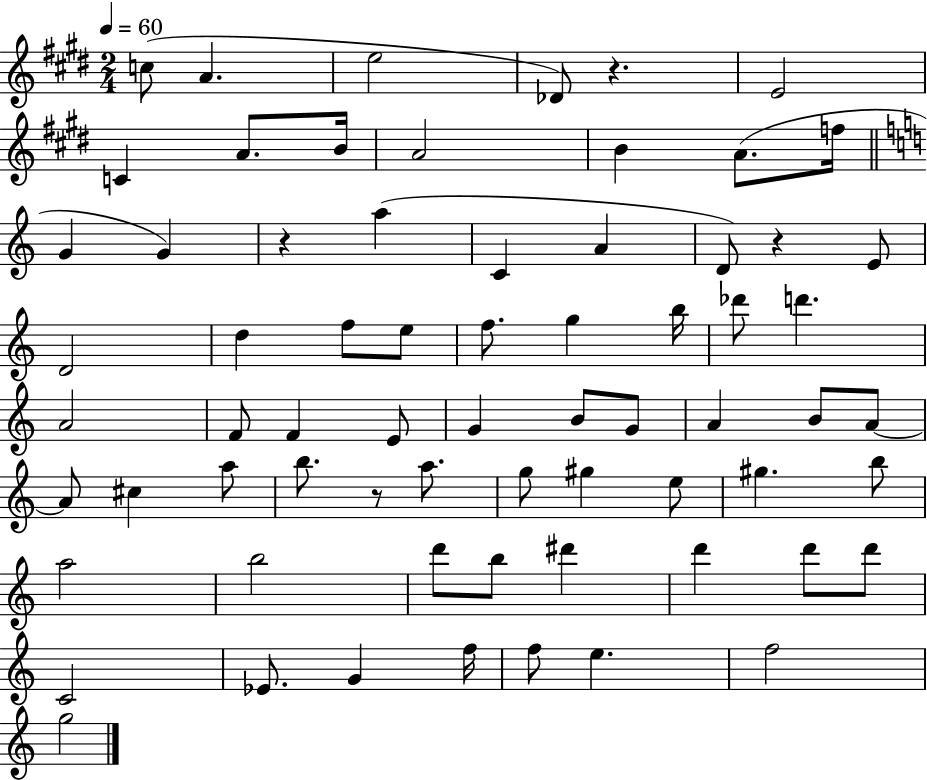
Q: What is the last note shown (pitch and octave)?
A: G5